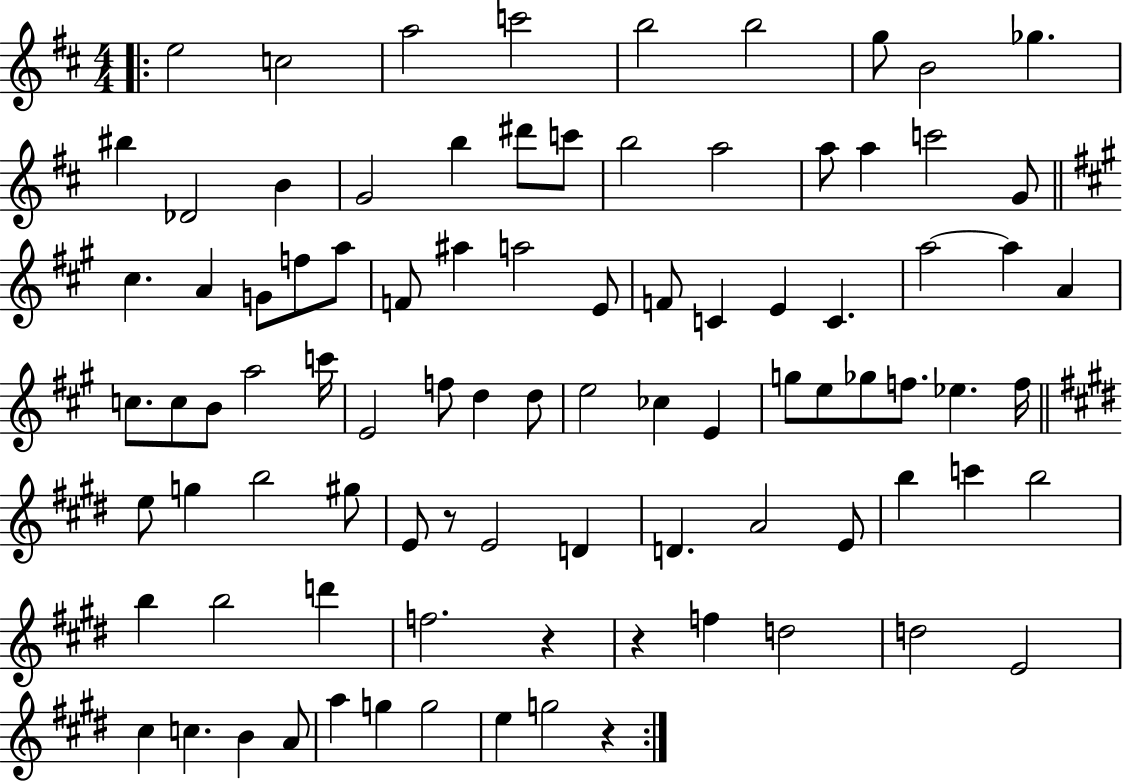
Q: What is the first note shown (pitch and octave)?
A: E5